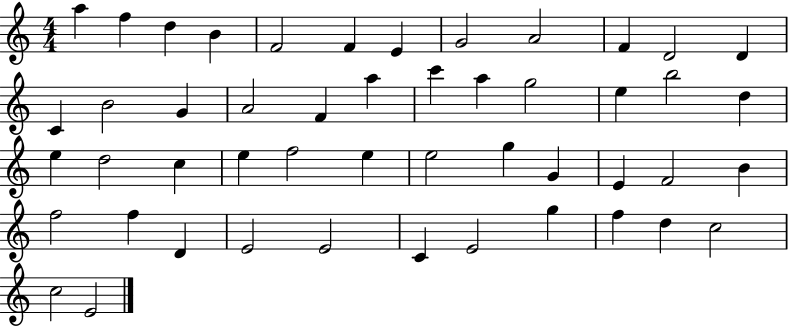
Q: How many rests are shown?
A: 0